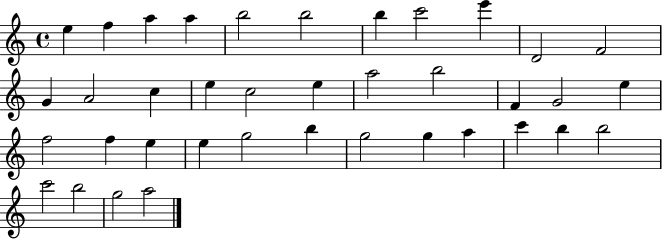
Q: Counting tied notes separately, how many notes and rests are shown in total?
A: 38